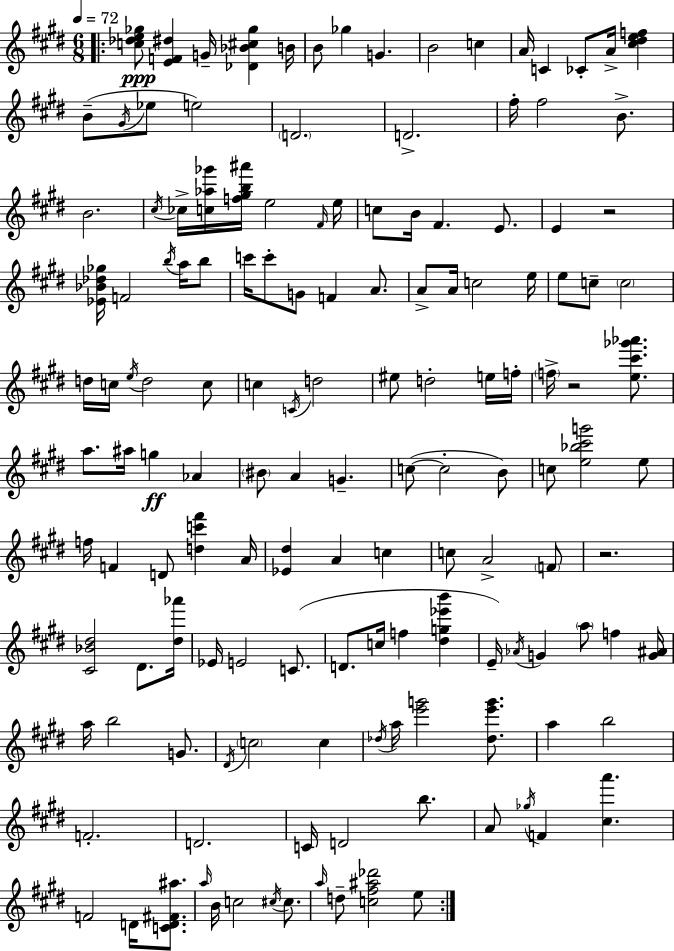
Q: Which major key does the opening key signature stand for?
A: E major